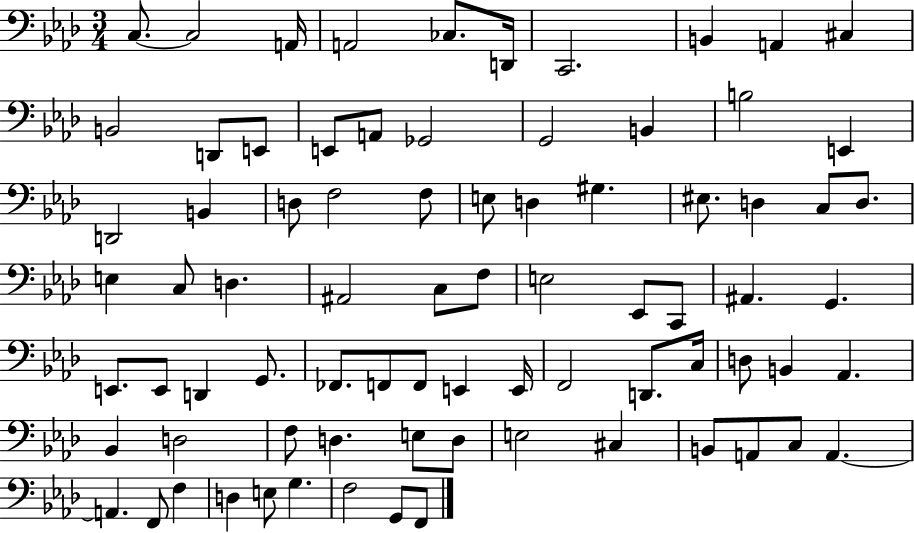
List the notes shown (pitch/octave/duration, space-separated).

C3/e. C3/h A2/s A2/h Cb3/e. D2/s C2/h. B2/q A2/q C#3/q B2/h D2/e E2/e E2/e A2/e Gb2/h G2/h B2/q B3/h E2/q D2/h B2/q D3/e F3/h F3/e E3/e D3/q G#3/q. E#3/e. D3/q C3/e D3/e. E3/q C3/e D3/q. A#2/h C3/e F3/e E3/h Eb2/e C2/e A#2/q. G2/q. E2/e. E2/e D2/q G2/e. Fb2/e. F2/e F2/e E2/q E2/s F2/h D2/e. C3/s D3/e B2/q Ab2/q. Bb2/q D3/h F3/e D3/q. E3/e D3/e E3/h C#3/q B2/e A2/e C3/e A2/q. A2/q. F2/e F3/q D3/q E3/e G3/q. F3/h G2/e F2/e